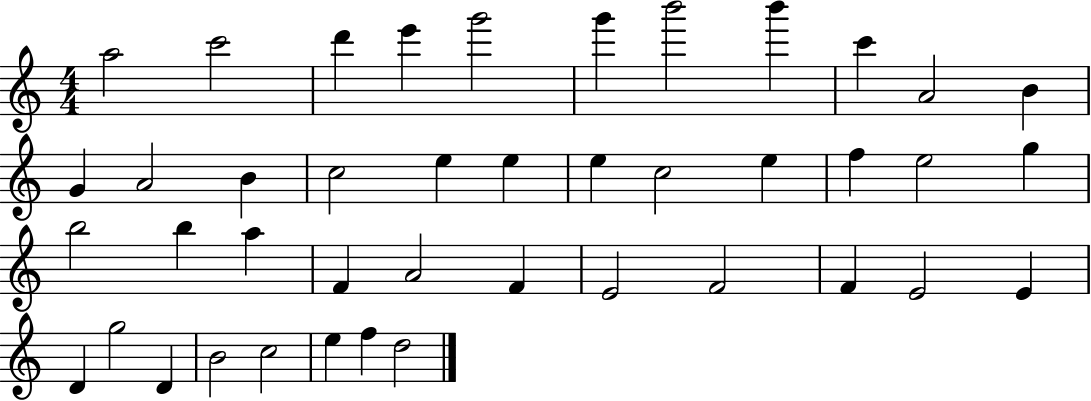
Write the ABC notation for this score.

X:1
T:
M:4/4
L:1/8
K:C
a4 c'4 | d'2 e'2 g'4 | g'2 b'4 b'2 | c'2 A4 B2 |
G2 A4 B2 | c4 e2 e2 | e2 c4 e2 | f2 e4 g2 |
b4 b2 a2 | F2 A4 F2 | E4 F4 | F2 E4 E2 |
D2 g4 D2 | B4 c4 | e2 f2 d4 |]